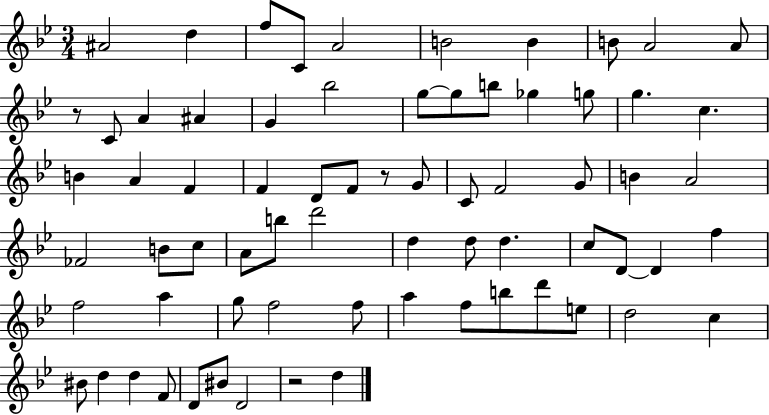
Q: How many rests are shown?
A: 3